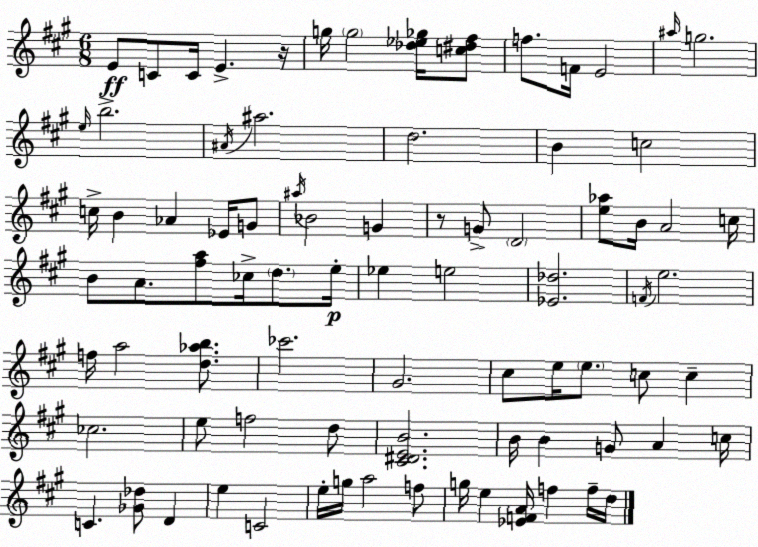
X:1
T:
M:6/8
L:1/8
K:A
!ff!E =C =C/2 !accent!E3 z/2 | =g/2 =g4 [_d_e_g]/2 [=c^df] | =f3/2 =F/2 E4 | {^a/2} =g6 |
{e/2} !accent!b6 | {/^A/2} ^a6 | d6 | B2 =c4 |
!accent!=c/2 B2 _A2 _E/2 =G | {/^a/2} _B4 =G2 | z !accent!=G D4 | [e_a] B/2 =A4 =c/2 |
B A3/2 [fa] !accent!_c/2 d3/2 !p!.e/2 | _e2 =e4 | [_E_d]6 | {/=F/2} e6 |
=f/2 a4 [d_ab]3/2 | _c'6 | G6 | c e/2 e3/2 =c !tenuto!=c2 |
_c6 | e =f4 d | [C^DEB]6 | B/2 B2 =G A2 =c/2 |
=C3 [_G_d] =D2 | e2 =C4 | .e/2 =g/2 a4 =f | =g/2 e2 [_E=FA]/2 =f2 !tenuto!=f/2 d/2 |]